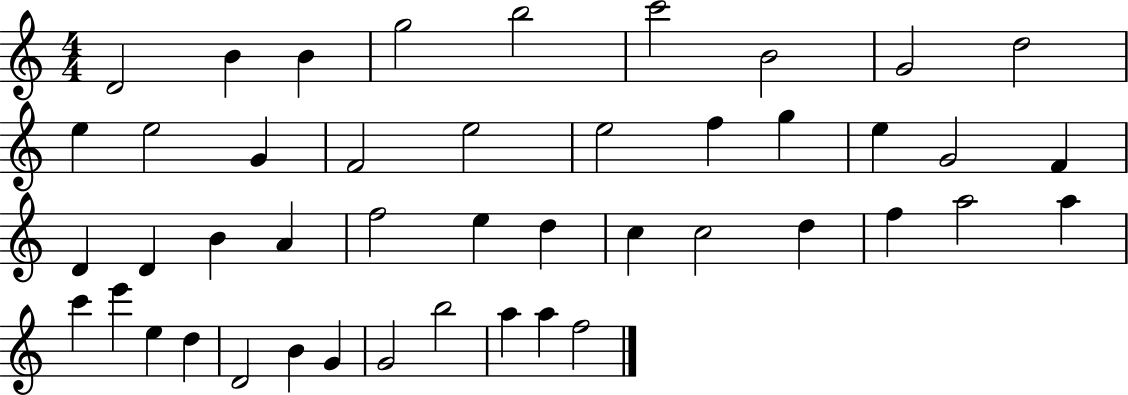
{
  \clef treble
  \numericTimeSignature
  \time 4/4
  \key c \major
  d'2 b'4 b'4 | g''2 b''2 | c'''2 b'2 | g'2 d''2 | \break e''4 e''2 g'4 | f'2 e''2 | e''2 f''4 g''4 | e''4 g'2 f'4 | \break d'4 d'4 b'4 a'4 | f''2 e''4 d''4 | c''4 c''2 d''4 | f''4 a''2 a''4 | \break c'''4 e'''4 e''4 d''4 | d'2 b'4 g'4 | g'2 b''2 | a''4 a''4 f''2 | \break \bar "|."
}